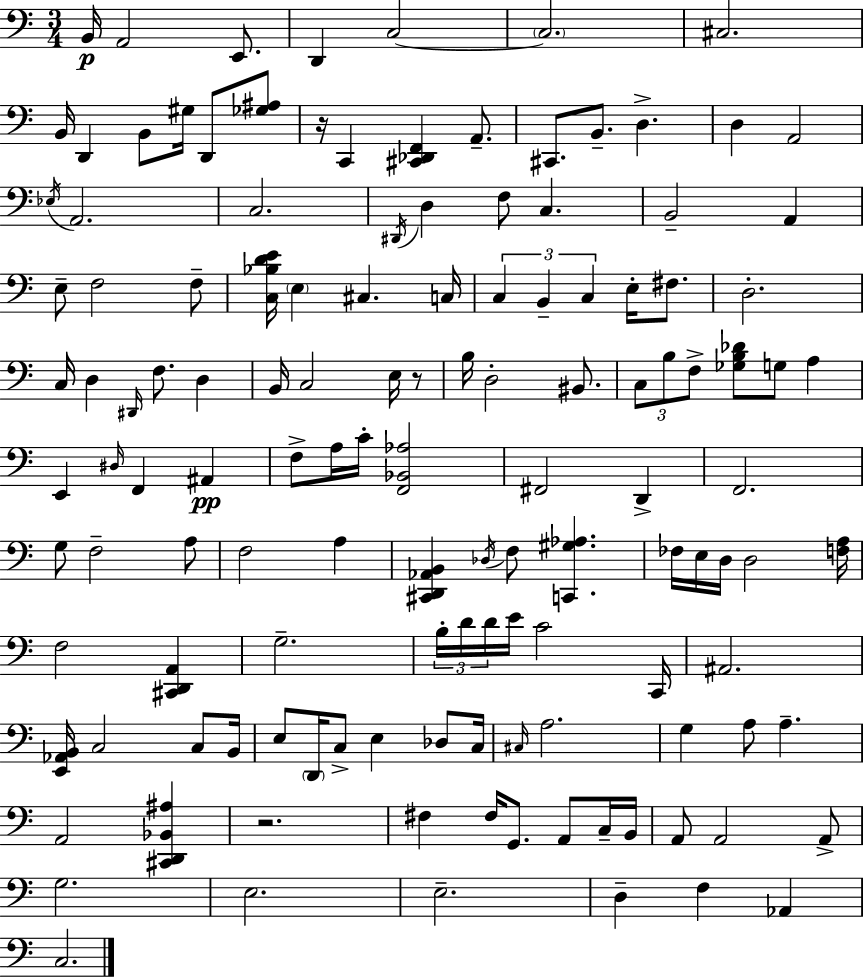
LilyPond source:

{
  \clef bass
  \numericTimeSignature
  \time 3/4
  \key c \major
  b,16\p a,2 e,8. | d,4 c2~ | \parenthesize c2. | cis2. | \break b,16 d,4 b,8 gis16 d,8 <ges ais>8 | r16 c,4 <cis, des, f,>4 a,8.-- | cis,8. b,8.-- d4.-> | d4 a,2 | \break \acciaccatura { ees16 } a,2. | c2. | \acciaccatura { dis,16 } d4 f8 c4. | b,2-- a,4 | \break e8-- f2 f8-- | <c bes d' e'>16 \parenthesize e4 cis4. c16 | \tuplet 3/2 { c4 b,4-- c4 } e16-. fis8. | d2.-. | \break c16 d4 \grace { dis,16 } f8. d4 | b,16 c2 e16 r8 | b16 d2-. bis,8. | \tuplet 3/2 { c8 b8 f8-> } <ges b des'>8 g8 a4 | \break e,4 \grace { dis16 } f,4 ais,4\pp | f8-> a16 c'16-. <f, bes, aes>2 | fis,2 d,4-> | f,2. | \break g8 f2-- a8 | f2 a4 | <cis, d, aes, b,>4 \acciaccatura { des16 } f8 <c, gis aes>4. | fes16 e16 d16 d2 <f a>16 | \break f2 <cis, d, a,>4 | g2.-- | \tuplet 3/2 { b16-. d'16 d'16 } e'16 c'2 c,16 | ais,2. | \break <e, aes, b,>16 c2 c8 b,16 | e8 \parenthesize d,16 c8-> e4 des8 c16 | \grace { cis16 } a2. | g4 a8 a4.-- | \break a,2 <cis, d, bes, ais>4 | r2. | fis4 fis16 g,8. a,8 c16-- b,16 | a,8 a,2 a,8-> | \break g2. | e2. | e2.-- | d4-- f4 aes,4 | \break c2. | \bar "|."
}